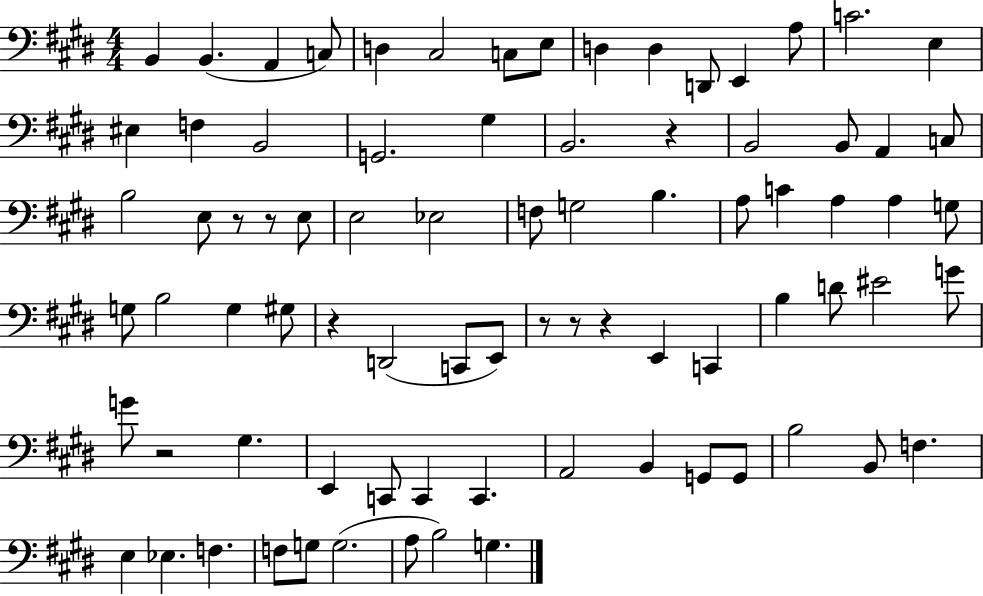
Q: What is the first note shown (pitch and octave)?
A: B2